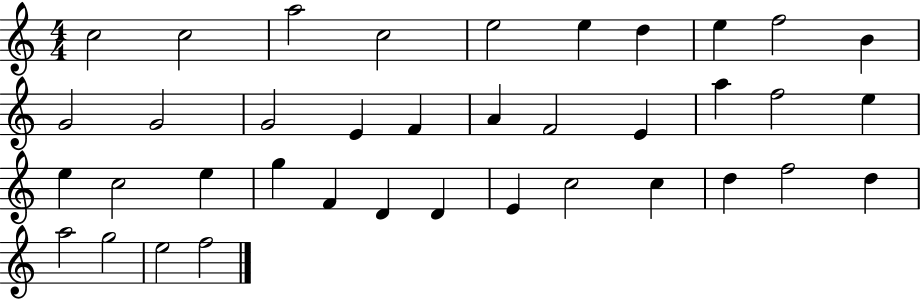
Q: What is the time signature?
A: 4/4